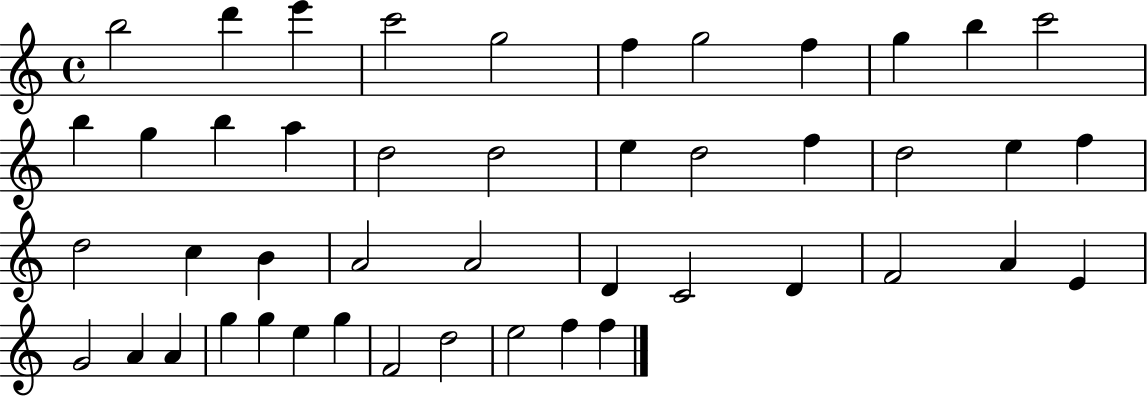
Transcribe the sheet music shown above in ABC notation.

X:1
T:
M:C
L:1/8
K:C
b4 d'2 e'2 | c'4 g4 | f2 g4 f2 | g2 b2 c'4 |
b2 g2 b2 a2 | d4 d4 | e2 d4 f2 | d4 e2 f2 |
d4 c2 B2 | A4 A4 | D2 C4 D2 | F4 A2 E2 |
G4 A2 A2 | g2 g2 e2 g2 | F4 d4 | e4 f2 f2 |]